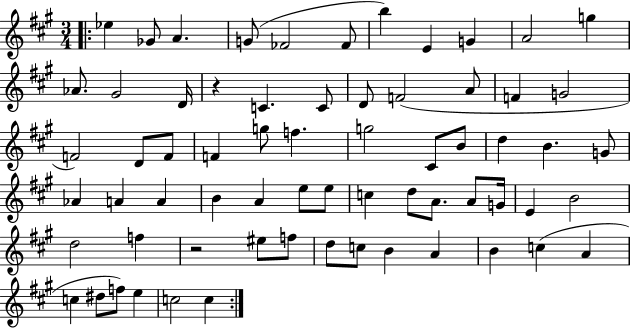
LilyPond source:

{
  \clef treble
  \numericTimeSignature
  \time 3/4
  \key a \major
  \repeat volta 2 { \bar ".|:" ees''4 ges'8 a'4. | g'8( fes'2 fes'8 | b''4) e'4 g'4 | a'2 g''4 | \break aes'8. gis'2 d'16 | r4 c'4. c'8 | d'8 f'2( a'8 | f'4 g'2 | \break f'2) d'8 f'8 | f'4 g''8 f''4. | g''2 cis'8 b'8 | d''4 b'4. g'8 | \break aes'4 a'4 a'4 | b'4 a'4 e''8 e''8 | c''4 d''8 a'8. a'8 g'16 | e'4 b'2 | \break d''2 f''4 | r2 eis''8 f''8 | d''8 c''8 b'4 a'4 | b'4 c''4( a'4 | \break c''4 dis''8 f''8) e''4 | c''2 c''4 | }
}